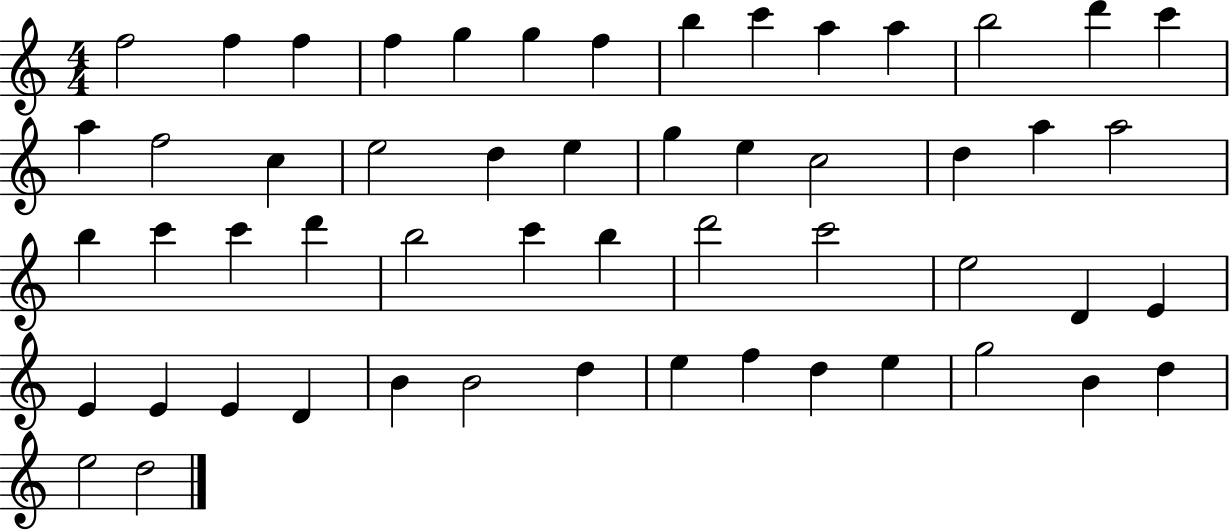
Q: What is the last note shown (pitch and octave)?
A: D5